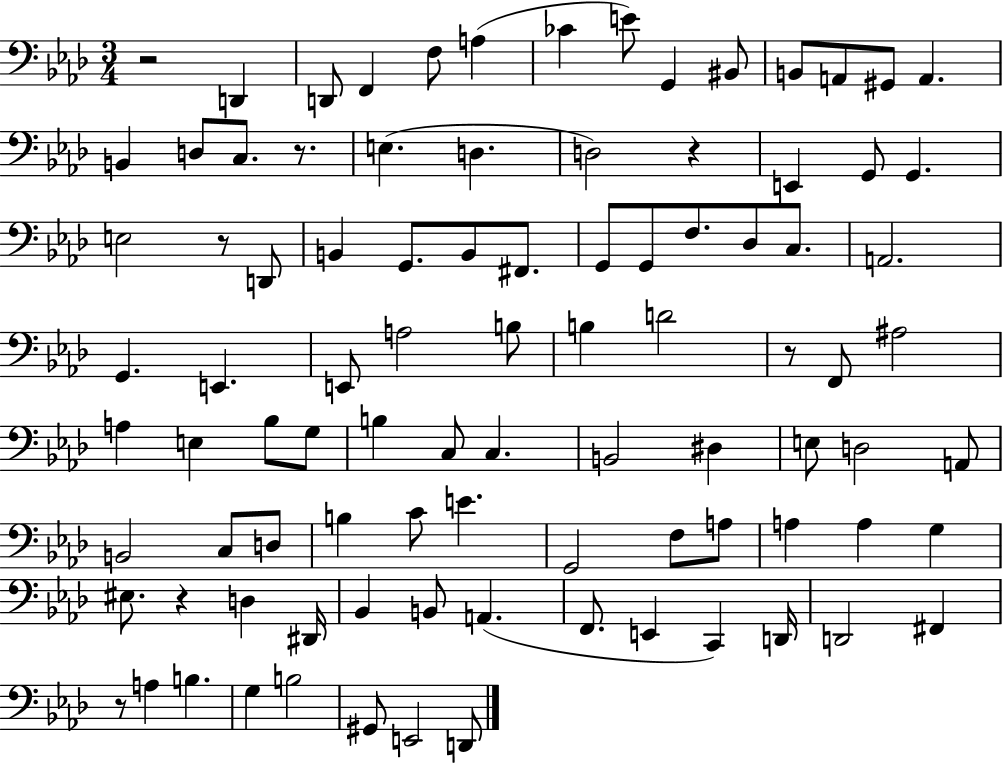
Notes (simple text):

R/h D2/q D2/e F2/q F3/e A3/q Cb4/q E4/e G2/q B#2/e B2/e A2/e G#2/e A2/q. B2/q D3/e C3/e. R/e. E3/q. D3/q. D3/h R/q E2/q G2/e G2/q. E3/h R/e D2/e B2/q G2/e. B2/e F#2/e. G2/e G2/e F3/e. Db3/e C3/e. A2/h. G2/q. E2/q. E2/e A3/h B3/e B3/q D4/h R/e F2/e A#3/h A3/q E3/q Bb3/e G3/e B3/q C3/e C3/q. B2/h D#3/q E3/e D3/h A2/e B2/h C3/e D3/e B3/q C4/e E4/q. G2/h F3/e A3/e A3/q A3/q G3/q E#3/e. R/q D3/q D#2/s Bb2/q B2/e A2/q. F2/e. E2/q C2/q D2/s D2/h F#2/q R/e A3/q B3/q. G3/q B3/h G#2/e E2/h D2/e